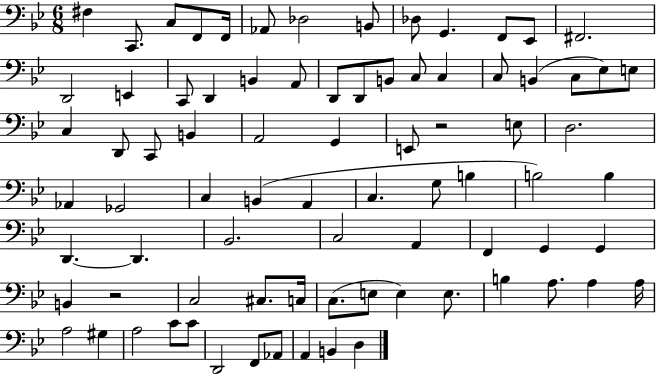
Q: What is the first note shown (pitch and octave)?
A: F#3